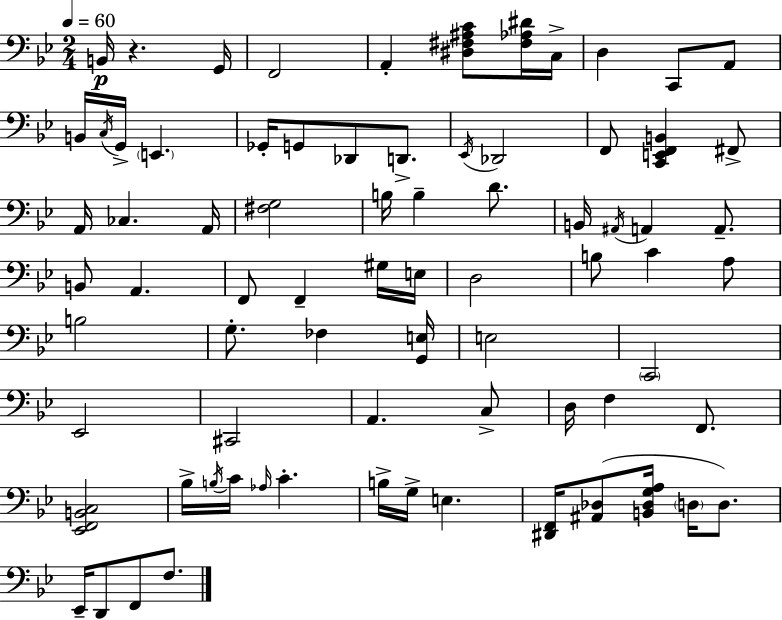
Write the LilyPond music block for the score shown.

{
  \clef bass
  \numericTimeSignature
  \time 2/4
  \key g \minor
  \tempo 4 = 60
  b,16\p r4. g,16 | f,2 | a,4-. <dis fis ais c'>8 <fis aes dis'>16 c16-> | d4 c,8 a,8 | \break b,16 \acciaccatura { c16 } g,16-> \parenthesize e,4. | ges,16-. g,8 des,8 d,8.-> | \acciaccatura { ees,16 } des,2 | f,8 <c, e, f, b,>4 fis,8-> | \break a,16 ces4. a,16 | <fis g>2 | b16 b4-- d'8. | b,16 \acciaccatura { ais,16 } a,4 a,8.-- | \break b,8 a,4. | f,8 f,4-- gis16 e16 | d2 | b8 c'4 a8 | \break b2 | g8.-. fes4 <g, e>16 | e2 | \parenthesize c,2 | \break ees,2 | cis,2 | a,4. c8-> | d16 f4 f,8. | \break <ees, f, b, c>2 | bes16-> \acciaccatura { b16 } c'16 \grace { aes16 } c'4.-. | b16-> g16-> e4. | <dis, f,>16 <ais, des>8( <b, des g a>16 \parenthesize d16 d8.) | \break ees,16-- d,8 f,8 f8. | \bar "|."
}